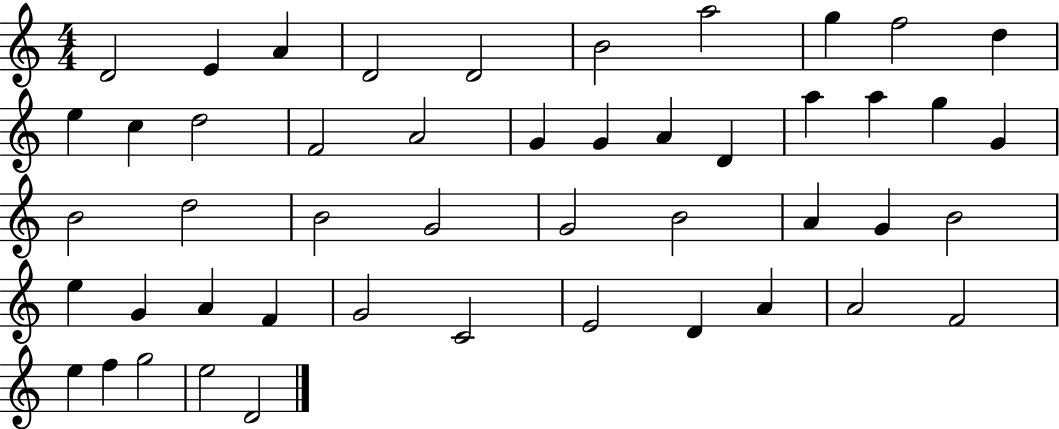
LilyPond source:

{
  \clef treble
  \numericTimeSignature
  \time 4/4
  \key c \major
  d'2 e'4 a'4 | d'2 d'2 | b'2 a''2 | g''4 f''2 d''4 | \break e''4 c''4 d''2 | f'2 a'2 | g'4 g'4 a'4 d'4 | a''4 a''4 g''4 g'4 | \break b'2 d''2 | b'2 g'2 | g'2 b'2 | a'4 g'4 b'2 | \break e''4 g'4 a'4 f'4 | g'2 c'2 | e'2 d'4 a'4 | a'2 f'2 | \break e''4 f''4 g''2 | e''2 d'2 | \bar "|."
}